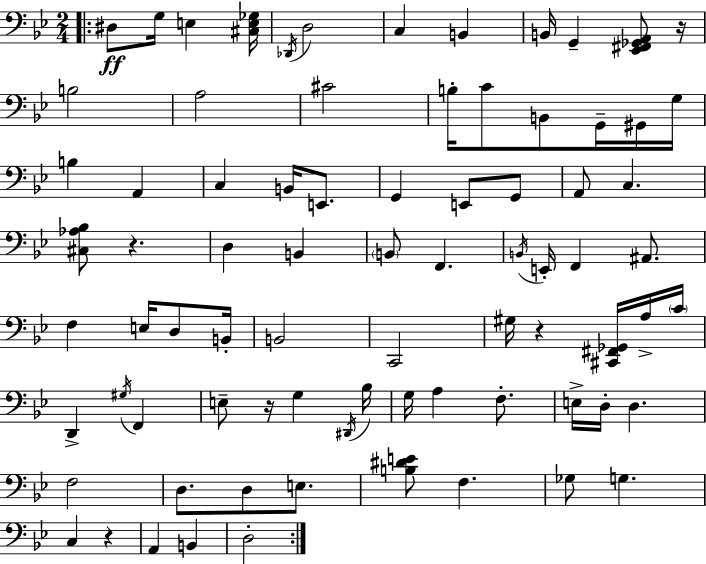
D#3/e G3/s E3/q [C#3,E3,Gb3]/s {Db2/s} D3/h C3/q B2/q B2/s G2/q [Eb2,F#2,Gb2,A2]/e R/s B3/h A3/h C#4/h B3/s C4/e B2/e G2/s G#2/s G3/s B3/q A2/q C3/q B2/s E2/e. G2/q E2/e G2/e A2/e C3/q. [C#3,Ab3,Bb3]/e R/q. D3/q B2/q B2/e F2/q. {B2/s} E2/s F2/q A#2/e. F3/q E3/s D3/e B2/s B2/h C2/h G#3/s R/q [C#2,F#2,Gb2]/s A3/s C4/s D2/q {G#3/s} F2/q E3/e R/s G3/q {D#2/s} Bb3/s G3/s A3/q F3/e. E3/s D3/s D3/q. F3/h D3/e. D3/e E3/e. [B3,D#4,E4]/e F3/q. Gb3/e G3/q. C3/q R/q A2/q B2/q D3/h